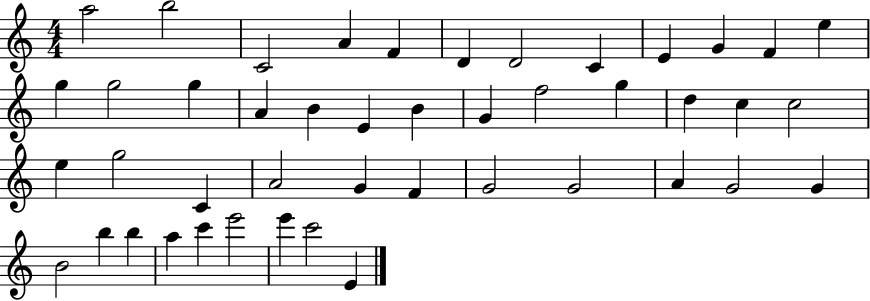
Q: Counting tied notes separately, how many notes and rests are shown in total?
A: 45